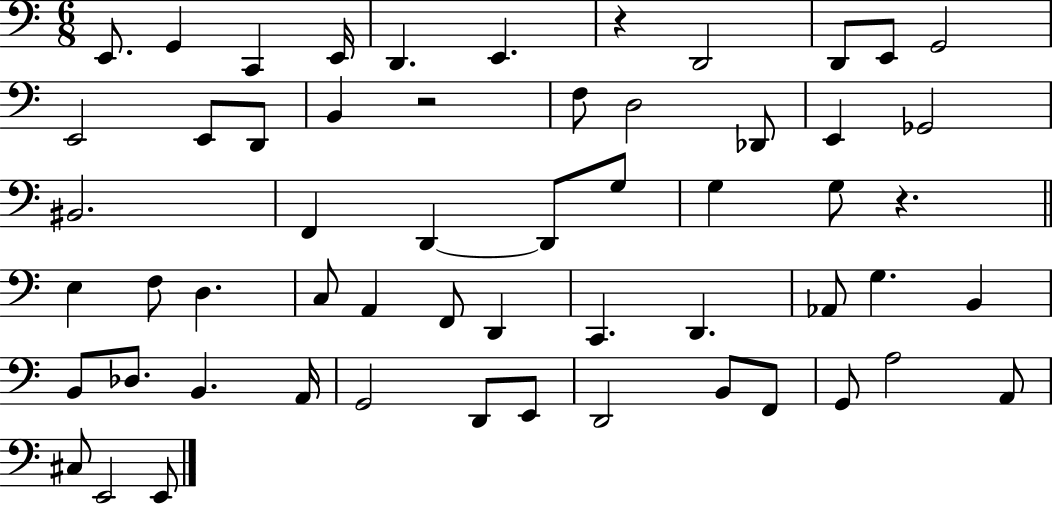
E2/e. G2/q C2/q E2/s D2/q. E2/q. R/q D2/h D2/e E2/e G2/h E2/h E2/e D2/e B2/q R/h F3/e D3/h Db2/e E2/q Gb2/h B#2/h. F2/q D2/q D2/e G3/e G3/q G3/e R/q. E3/q F3/e D3/q. C3/e A2/q F2/e D2/q C2/q. D2/q. Ab2/e G3/q. B2/q B2/e Db3/e. B2/q. A2/s G2/h D2/e E2/e D2/h B2/e F2/e G2/e A3/h A2/e C#3/e E2/h E2/e